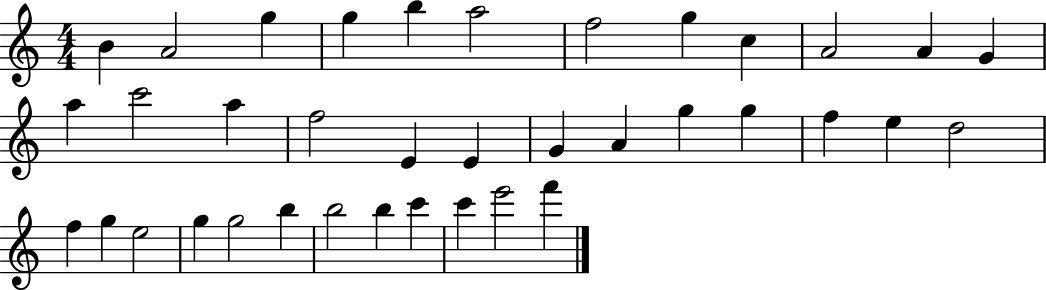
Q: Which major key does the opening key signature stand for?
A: C major